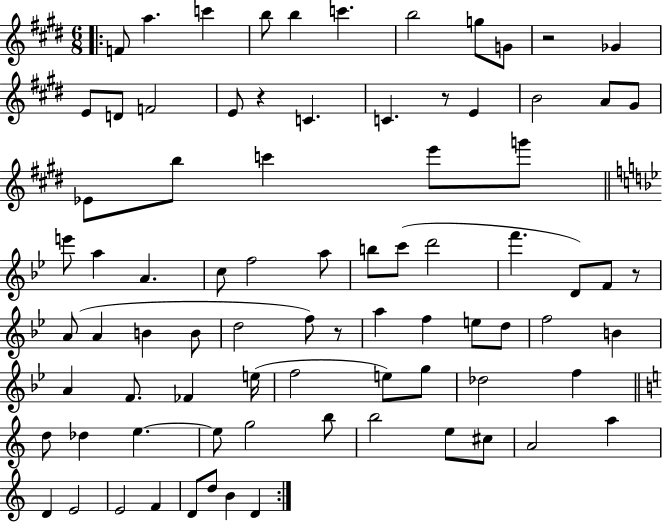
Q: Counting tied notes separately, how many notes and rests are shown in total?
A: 82